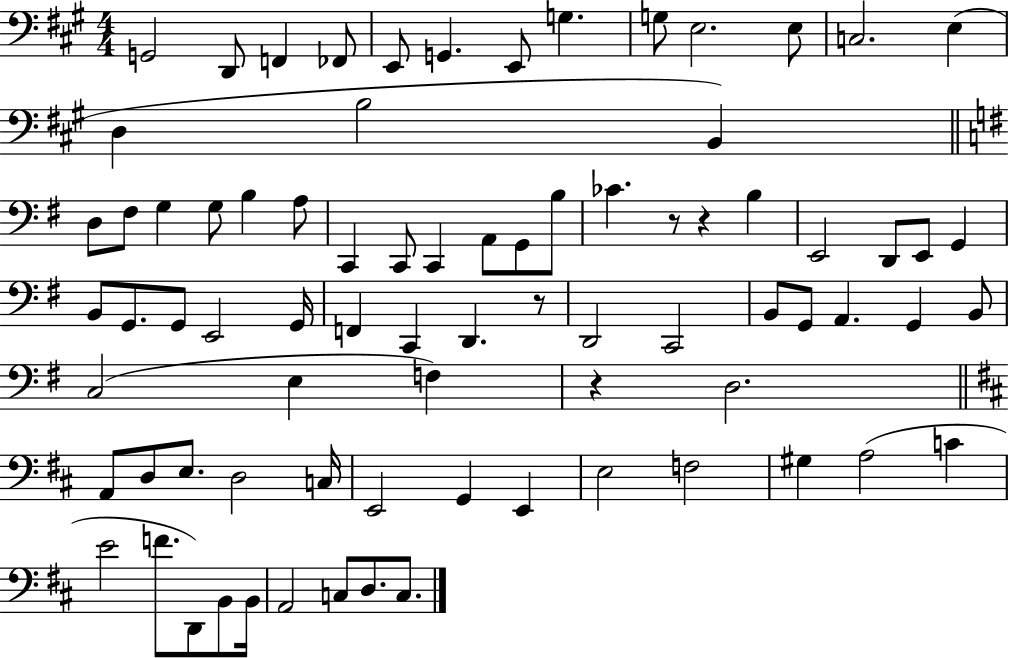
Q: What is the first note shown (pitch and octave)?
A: G2